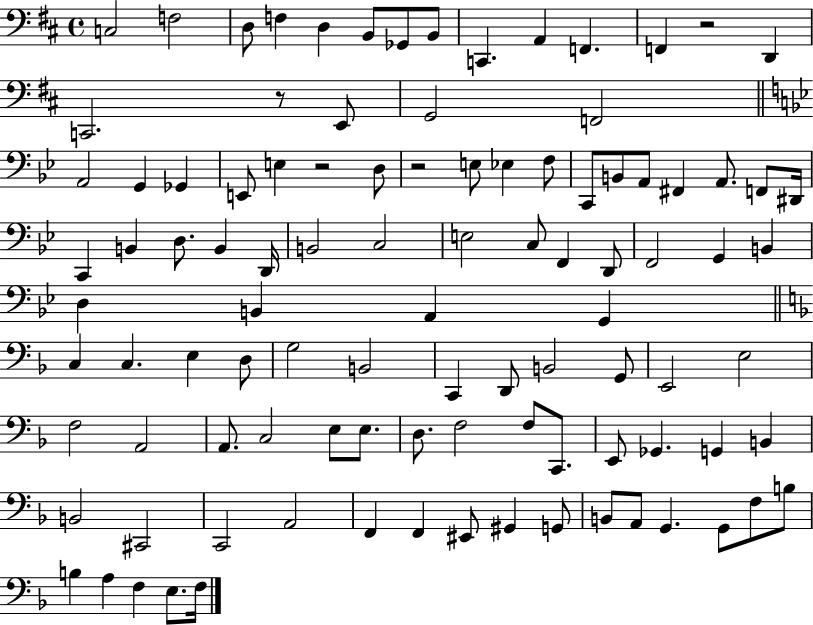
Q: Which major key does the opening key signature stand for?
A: D major